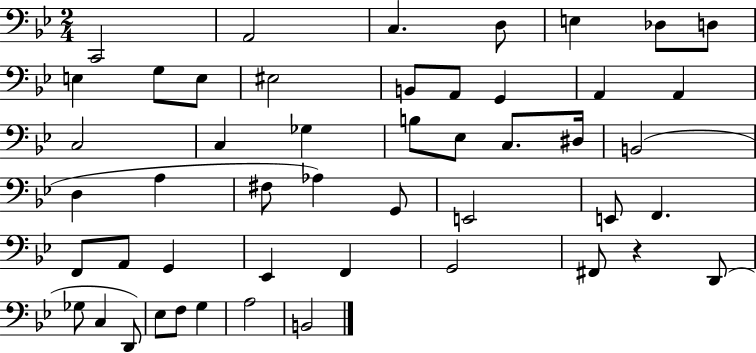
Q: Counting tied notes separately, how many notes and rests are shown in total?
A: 49